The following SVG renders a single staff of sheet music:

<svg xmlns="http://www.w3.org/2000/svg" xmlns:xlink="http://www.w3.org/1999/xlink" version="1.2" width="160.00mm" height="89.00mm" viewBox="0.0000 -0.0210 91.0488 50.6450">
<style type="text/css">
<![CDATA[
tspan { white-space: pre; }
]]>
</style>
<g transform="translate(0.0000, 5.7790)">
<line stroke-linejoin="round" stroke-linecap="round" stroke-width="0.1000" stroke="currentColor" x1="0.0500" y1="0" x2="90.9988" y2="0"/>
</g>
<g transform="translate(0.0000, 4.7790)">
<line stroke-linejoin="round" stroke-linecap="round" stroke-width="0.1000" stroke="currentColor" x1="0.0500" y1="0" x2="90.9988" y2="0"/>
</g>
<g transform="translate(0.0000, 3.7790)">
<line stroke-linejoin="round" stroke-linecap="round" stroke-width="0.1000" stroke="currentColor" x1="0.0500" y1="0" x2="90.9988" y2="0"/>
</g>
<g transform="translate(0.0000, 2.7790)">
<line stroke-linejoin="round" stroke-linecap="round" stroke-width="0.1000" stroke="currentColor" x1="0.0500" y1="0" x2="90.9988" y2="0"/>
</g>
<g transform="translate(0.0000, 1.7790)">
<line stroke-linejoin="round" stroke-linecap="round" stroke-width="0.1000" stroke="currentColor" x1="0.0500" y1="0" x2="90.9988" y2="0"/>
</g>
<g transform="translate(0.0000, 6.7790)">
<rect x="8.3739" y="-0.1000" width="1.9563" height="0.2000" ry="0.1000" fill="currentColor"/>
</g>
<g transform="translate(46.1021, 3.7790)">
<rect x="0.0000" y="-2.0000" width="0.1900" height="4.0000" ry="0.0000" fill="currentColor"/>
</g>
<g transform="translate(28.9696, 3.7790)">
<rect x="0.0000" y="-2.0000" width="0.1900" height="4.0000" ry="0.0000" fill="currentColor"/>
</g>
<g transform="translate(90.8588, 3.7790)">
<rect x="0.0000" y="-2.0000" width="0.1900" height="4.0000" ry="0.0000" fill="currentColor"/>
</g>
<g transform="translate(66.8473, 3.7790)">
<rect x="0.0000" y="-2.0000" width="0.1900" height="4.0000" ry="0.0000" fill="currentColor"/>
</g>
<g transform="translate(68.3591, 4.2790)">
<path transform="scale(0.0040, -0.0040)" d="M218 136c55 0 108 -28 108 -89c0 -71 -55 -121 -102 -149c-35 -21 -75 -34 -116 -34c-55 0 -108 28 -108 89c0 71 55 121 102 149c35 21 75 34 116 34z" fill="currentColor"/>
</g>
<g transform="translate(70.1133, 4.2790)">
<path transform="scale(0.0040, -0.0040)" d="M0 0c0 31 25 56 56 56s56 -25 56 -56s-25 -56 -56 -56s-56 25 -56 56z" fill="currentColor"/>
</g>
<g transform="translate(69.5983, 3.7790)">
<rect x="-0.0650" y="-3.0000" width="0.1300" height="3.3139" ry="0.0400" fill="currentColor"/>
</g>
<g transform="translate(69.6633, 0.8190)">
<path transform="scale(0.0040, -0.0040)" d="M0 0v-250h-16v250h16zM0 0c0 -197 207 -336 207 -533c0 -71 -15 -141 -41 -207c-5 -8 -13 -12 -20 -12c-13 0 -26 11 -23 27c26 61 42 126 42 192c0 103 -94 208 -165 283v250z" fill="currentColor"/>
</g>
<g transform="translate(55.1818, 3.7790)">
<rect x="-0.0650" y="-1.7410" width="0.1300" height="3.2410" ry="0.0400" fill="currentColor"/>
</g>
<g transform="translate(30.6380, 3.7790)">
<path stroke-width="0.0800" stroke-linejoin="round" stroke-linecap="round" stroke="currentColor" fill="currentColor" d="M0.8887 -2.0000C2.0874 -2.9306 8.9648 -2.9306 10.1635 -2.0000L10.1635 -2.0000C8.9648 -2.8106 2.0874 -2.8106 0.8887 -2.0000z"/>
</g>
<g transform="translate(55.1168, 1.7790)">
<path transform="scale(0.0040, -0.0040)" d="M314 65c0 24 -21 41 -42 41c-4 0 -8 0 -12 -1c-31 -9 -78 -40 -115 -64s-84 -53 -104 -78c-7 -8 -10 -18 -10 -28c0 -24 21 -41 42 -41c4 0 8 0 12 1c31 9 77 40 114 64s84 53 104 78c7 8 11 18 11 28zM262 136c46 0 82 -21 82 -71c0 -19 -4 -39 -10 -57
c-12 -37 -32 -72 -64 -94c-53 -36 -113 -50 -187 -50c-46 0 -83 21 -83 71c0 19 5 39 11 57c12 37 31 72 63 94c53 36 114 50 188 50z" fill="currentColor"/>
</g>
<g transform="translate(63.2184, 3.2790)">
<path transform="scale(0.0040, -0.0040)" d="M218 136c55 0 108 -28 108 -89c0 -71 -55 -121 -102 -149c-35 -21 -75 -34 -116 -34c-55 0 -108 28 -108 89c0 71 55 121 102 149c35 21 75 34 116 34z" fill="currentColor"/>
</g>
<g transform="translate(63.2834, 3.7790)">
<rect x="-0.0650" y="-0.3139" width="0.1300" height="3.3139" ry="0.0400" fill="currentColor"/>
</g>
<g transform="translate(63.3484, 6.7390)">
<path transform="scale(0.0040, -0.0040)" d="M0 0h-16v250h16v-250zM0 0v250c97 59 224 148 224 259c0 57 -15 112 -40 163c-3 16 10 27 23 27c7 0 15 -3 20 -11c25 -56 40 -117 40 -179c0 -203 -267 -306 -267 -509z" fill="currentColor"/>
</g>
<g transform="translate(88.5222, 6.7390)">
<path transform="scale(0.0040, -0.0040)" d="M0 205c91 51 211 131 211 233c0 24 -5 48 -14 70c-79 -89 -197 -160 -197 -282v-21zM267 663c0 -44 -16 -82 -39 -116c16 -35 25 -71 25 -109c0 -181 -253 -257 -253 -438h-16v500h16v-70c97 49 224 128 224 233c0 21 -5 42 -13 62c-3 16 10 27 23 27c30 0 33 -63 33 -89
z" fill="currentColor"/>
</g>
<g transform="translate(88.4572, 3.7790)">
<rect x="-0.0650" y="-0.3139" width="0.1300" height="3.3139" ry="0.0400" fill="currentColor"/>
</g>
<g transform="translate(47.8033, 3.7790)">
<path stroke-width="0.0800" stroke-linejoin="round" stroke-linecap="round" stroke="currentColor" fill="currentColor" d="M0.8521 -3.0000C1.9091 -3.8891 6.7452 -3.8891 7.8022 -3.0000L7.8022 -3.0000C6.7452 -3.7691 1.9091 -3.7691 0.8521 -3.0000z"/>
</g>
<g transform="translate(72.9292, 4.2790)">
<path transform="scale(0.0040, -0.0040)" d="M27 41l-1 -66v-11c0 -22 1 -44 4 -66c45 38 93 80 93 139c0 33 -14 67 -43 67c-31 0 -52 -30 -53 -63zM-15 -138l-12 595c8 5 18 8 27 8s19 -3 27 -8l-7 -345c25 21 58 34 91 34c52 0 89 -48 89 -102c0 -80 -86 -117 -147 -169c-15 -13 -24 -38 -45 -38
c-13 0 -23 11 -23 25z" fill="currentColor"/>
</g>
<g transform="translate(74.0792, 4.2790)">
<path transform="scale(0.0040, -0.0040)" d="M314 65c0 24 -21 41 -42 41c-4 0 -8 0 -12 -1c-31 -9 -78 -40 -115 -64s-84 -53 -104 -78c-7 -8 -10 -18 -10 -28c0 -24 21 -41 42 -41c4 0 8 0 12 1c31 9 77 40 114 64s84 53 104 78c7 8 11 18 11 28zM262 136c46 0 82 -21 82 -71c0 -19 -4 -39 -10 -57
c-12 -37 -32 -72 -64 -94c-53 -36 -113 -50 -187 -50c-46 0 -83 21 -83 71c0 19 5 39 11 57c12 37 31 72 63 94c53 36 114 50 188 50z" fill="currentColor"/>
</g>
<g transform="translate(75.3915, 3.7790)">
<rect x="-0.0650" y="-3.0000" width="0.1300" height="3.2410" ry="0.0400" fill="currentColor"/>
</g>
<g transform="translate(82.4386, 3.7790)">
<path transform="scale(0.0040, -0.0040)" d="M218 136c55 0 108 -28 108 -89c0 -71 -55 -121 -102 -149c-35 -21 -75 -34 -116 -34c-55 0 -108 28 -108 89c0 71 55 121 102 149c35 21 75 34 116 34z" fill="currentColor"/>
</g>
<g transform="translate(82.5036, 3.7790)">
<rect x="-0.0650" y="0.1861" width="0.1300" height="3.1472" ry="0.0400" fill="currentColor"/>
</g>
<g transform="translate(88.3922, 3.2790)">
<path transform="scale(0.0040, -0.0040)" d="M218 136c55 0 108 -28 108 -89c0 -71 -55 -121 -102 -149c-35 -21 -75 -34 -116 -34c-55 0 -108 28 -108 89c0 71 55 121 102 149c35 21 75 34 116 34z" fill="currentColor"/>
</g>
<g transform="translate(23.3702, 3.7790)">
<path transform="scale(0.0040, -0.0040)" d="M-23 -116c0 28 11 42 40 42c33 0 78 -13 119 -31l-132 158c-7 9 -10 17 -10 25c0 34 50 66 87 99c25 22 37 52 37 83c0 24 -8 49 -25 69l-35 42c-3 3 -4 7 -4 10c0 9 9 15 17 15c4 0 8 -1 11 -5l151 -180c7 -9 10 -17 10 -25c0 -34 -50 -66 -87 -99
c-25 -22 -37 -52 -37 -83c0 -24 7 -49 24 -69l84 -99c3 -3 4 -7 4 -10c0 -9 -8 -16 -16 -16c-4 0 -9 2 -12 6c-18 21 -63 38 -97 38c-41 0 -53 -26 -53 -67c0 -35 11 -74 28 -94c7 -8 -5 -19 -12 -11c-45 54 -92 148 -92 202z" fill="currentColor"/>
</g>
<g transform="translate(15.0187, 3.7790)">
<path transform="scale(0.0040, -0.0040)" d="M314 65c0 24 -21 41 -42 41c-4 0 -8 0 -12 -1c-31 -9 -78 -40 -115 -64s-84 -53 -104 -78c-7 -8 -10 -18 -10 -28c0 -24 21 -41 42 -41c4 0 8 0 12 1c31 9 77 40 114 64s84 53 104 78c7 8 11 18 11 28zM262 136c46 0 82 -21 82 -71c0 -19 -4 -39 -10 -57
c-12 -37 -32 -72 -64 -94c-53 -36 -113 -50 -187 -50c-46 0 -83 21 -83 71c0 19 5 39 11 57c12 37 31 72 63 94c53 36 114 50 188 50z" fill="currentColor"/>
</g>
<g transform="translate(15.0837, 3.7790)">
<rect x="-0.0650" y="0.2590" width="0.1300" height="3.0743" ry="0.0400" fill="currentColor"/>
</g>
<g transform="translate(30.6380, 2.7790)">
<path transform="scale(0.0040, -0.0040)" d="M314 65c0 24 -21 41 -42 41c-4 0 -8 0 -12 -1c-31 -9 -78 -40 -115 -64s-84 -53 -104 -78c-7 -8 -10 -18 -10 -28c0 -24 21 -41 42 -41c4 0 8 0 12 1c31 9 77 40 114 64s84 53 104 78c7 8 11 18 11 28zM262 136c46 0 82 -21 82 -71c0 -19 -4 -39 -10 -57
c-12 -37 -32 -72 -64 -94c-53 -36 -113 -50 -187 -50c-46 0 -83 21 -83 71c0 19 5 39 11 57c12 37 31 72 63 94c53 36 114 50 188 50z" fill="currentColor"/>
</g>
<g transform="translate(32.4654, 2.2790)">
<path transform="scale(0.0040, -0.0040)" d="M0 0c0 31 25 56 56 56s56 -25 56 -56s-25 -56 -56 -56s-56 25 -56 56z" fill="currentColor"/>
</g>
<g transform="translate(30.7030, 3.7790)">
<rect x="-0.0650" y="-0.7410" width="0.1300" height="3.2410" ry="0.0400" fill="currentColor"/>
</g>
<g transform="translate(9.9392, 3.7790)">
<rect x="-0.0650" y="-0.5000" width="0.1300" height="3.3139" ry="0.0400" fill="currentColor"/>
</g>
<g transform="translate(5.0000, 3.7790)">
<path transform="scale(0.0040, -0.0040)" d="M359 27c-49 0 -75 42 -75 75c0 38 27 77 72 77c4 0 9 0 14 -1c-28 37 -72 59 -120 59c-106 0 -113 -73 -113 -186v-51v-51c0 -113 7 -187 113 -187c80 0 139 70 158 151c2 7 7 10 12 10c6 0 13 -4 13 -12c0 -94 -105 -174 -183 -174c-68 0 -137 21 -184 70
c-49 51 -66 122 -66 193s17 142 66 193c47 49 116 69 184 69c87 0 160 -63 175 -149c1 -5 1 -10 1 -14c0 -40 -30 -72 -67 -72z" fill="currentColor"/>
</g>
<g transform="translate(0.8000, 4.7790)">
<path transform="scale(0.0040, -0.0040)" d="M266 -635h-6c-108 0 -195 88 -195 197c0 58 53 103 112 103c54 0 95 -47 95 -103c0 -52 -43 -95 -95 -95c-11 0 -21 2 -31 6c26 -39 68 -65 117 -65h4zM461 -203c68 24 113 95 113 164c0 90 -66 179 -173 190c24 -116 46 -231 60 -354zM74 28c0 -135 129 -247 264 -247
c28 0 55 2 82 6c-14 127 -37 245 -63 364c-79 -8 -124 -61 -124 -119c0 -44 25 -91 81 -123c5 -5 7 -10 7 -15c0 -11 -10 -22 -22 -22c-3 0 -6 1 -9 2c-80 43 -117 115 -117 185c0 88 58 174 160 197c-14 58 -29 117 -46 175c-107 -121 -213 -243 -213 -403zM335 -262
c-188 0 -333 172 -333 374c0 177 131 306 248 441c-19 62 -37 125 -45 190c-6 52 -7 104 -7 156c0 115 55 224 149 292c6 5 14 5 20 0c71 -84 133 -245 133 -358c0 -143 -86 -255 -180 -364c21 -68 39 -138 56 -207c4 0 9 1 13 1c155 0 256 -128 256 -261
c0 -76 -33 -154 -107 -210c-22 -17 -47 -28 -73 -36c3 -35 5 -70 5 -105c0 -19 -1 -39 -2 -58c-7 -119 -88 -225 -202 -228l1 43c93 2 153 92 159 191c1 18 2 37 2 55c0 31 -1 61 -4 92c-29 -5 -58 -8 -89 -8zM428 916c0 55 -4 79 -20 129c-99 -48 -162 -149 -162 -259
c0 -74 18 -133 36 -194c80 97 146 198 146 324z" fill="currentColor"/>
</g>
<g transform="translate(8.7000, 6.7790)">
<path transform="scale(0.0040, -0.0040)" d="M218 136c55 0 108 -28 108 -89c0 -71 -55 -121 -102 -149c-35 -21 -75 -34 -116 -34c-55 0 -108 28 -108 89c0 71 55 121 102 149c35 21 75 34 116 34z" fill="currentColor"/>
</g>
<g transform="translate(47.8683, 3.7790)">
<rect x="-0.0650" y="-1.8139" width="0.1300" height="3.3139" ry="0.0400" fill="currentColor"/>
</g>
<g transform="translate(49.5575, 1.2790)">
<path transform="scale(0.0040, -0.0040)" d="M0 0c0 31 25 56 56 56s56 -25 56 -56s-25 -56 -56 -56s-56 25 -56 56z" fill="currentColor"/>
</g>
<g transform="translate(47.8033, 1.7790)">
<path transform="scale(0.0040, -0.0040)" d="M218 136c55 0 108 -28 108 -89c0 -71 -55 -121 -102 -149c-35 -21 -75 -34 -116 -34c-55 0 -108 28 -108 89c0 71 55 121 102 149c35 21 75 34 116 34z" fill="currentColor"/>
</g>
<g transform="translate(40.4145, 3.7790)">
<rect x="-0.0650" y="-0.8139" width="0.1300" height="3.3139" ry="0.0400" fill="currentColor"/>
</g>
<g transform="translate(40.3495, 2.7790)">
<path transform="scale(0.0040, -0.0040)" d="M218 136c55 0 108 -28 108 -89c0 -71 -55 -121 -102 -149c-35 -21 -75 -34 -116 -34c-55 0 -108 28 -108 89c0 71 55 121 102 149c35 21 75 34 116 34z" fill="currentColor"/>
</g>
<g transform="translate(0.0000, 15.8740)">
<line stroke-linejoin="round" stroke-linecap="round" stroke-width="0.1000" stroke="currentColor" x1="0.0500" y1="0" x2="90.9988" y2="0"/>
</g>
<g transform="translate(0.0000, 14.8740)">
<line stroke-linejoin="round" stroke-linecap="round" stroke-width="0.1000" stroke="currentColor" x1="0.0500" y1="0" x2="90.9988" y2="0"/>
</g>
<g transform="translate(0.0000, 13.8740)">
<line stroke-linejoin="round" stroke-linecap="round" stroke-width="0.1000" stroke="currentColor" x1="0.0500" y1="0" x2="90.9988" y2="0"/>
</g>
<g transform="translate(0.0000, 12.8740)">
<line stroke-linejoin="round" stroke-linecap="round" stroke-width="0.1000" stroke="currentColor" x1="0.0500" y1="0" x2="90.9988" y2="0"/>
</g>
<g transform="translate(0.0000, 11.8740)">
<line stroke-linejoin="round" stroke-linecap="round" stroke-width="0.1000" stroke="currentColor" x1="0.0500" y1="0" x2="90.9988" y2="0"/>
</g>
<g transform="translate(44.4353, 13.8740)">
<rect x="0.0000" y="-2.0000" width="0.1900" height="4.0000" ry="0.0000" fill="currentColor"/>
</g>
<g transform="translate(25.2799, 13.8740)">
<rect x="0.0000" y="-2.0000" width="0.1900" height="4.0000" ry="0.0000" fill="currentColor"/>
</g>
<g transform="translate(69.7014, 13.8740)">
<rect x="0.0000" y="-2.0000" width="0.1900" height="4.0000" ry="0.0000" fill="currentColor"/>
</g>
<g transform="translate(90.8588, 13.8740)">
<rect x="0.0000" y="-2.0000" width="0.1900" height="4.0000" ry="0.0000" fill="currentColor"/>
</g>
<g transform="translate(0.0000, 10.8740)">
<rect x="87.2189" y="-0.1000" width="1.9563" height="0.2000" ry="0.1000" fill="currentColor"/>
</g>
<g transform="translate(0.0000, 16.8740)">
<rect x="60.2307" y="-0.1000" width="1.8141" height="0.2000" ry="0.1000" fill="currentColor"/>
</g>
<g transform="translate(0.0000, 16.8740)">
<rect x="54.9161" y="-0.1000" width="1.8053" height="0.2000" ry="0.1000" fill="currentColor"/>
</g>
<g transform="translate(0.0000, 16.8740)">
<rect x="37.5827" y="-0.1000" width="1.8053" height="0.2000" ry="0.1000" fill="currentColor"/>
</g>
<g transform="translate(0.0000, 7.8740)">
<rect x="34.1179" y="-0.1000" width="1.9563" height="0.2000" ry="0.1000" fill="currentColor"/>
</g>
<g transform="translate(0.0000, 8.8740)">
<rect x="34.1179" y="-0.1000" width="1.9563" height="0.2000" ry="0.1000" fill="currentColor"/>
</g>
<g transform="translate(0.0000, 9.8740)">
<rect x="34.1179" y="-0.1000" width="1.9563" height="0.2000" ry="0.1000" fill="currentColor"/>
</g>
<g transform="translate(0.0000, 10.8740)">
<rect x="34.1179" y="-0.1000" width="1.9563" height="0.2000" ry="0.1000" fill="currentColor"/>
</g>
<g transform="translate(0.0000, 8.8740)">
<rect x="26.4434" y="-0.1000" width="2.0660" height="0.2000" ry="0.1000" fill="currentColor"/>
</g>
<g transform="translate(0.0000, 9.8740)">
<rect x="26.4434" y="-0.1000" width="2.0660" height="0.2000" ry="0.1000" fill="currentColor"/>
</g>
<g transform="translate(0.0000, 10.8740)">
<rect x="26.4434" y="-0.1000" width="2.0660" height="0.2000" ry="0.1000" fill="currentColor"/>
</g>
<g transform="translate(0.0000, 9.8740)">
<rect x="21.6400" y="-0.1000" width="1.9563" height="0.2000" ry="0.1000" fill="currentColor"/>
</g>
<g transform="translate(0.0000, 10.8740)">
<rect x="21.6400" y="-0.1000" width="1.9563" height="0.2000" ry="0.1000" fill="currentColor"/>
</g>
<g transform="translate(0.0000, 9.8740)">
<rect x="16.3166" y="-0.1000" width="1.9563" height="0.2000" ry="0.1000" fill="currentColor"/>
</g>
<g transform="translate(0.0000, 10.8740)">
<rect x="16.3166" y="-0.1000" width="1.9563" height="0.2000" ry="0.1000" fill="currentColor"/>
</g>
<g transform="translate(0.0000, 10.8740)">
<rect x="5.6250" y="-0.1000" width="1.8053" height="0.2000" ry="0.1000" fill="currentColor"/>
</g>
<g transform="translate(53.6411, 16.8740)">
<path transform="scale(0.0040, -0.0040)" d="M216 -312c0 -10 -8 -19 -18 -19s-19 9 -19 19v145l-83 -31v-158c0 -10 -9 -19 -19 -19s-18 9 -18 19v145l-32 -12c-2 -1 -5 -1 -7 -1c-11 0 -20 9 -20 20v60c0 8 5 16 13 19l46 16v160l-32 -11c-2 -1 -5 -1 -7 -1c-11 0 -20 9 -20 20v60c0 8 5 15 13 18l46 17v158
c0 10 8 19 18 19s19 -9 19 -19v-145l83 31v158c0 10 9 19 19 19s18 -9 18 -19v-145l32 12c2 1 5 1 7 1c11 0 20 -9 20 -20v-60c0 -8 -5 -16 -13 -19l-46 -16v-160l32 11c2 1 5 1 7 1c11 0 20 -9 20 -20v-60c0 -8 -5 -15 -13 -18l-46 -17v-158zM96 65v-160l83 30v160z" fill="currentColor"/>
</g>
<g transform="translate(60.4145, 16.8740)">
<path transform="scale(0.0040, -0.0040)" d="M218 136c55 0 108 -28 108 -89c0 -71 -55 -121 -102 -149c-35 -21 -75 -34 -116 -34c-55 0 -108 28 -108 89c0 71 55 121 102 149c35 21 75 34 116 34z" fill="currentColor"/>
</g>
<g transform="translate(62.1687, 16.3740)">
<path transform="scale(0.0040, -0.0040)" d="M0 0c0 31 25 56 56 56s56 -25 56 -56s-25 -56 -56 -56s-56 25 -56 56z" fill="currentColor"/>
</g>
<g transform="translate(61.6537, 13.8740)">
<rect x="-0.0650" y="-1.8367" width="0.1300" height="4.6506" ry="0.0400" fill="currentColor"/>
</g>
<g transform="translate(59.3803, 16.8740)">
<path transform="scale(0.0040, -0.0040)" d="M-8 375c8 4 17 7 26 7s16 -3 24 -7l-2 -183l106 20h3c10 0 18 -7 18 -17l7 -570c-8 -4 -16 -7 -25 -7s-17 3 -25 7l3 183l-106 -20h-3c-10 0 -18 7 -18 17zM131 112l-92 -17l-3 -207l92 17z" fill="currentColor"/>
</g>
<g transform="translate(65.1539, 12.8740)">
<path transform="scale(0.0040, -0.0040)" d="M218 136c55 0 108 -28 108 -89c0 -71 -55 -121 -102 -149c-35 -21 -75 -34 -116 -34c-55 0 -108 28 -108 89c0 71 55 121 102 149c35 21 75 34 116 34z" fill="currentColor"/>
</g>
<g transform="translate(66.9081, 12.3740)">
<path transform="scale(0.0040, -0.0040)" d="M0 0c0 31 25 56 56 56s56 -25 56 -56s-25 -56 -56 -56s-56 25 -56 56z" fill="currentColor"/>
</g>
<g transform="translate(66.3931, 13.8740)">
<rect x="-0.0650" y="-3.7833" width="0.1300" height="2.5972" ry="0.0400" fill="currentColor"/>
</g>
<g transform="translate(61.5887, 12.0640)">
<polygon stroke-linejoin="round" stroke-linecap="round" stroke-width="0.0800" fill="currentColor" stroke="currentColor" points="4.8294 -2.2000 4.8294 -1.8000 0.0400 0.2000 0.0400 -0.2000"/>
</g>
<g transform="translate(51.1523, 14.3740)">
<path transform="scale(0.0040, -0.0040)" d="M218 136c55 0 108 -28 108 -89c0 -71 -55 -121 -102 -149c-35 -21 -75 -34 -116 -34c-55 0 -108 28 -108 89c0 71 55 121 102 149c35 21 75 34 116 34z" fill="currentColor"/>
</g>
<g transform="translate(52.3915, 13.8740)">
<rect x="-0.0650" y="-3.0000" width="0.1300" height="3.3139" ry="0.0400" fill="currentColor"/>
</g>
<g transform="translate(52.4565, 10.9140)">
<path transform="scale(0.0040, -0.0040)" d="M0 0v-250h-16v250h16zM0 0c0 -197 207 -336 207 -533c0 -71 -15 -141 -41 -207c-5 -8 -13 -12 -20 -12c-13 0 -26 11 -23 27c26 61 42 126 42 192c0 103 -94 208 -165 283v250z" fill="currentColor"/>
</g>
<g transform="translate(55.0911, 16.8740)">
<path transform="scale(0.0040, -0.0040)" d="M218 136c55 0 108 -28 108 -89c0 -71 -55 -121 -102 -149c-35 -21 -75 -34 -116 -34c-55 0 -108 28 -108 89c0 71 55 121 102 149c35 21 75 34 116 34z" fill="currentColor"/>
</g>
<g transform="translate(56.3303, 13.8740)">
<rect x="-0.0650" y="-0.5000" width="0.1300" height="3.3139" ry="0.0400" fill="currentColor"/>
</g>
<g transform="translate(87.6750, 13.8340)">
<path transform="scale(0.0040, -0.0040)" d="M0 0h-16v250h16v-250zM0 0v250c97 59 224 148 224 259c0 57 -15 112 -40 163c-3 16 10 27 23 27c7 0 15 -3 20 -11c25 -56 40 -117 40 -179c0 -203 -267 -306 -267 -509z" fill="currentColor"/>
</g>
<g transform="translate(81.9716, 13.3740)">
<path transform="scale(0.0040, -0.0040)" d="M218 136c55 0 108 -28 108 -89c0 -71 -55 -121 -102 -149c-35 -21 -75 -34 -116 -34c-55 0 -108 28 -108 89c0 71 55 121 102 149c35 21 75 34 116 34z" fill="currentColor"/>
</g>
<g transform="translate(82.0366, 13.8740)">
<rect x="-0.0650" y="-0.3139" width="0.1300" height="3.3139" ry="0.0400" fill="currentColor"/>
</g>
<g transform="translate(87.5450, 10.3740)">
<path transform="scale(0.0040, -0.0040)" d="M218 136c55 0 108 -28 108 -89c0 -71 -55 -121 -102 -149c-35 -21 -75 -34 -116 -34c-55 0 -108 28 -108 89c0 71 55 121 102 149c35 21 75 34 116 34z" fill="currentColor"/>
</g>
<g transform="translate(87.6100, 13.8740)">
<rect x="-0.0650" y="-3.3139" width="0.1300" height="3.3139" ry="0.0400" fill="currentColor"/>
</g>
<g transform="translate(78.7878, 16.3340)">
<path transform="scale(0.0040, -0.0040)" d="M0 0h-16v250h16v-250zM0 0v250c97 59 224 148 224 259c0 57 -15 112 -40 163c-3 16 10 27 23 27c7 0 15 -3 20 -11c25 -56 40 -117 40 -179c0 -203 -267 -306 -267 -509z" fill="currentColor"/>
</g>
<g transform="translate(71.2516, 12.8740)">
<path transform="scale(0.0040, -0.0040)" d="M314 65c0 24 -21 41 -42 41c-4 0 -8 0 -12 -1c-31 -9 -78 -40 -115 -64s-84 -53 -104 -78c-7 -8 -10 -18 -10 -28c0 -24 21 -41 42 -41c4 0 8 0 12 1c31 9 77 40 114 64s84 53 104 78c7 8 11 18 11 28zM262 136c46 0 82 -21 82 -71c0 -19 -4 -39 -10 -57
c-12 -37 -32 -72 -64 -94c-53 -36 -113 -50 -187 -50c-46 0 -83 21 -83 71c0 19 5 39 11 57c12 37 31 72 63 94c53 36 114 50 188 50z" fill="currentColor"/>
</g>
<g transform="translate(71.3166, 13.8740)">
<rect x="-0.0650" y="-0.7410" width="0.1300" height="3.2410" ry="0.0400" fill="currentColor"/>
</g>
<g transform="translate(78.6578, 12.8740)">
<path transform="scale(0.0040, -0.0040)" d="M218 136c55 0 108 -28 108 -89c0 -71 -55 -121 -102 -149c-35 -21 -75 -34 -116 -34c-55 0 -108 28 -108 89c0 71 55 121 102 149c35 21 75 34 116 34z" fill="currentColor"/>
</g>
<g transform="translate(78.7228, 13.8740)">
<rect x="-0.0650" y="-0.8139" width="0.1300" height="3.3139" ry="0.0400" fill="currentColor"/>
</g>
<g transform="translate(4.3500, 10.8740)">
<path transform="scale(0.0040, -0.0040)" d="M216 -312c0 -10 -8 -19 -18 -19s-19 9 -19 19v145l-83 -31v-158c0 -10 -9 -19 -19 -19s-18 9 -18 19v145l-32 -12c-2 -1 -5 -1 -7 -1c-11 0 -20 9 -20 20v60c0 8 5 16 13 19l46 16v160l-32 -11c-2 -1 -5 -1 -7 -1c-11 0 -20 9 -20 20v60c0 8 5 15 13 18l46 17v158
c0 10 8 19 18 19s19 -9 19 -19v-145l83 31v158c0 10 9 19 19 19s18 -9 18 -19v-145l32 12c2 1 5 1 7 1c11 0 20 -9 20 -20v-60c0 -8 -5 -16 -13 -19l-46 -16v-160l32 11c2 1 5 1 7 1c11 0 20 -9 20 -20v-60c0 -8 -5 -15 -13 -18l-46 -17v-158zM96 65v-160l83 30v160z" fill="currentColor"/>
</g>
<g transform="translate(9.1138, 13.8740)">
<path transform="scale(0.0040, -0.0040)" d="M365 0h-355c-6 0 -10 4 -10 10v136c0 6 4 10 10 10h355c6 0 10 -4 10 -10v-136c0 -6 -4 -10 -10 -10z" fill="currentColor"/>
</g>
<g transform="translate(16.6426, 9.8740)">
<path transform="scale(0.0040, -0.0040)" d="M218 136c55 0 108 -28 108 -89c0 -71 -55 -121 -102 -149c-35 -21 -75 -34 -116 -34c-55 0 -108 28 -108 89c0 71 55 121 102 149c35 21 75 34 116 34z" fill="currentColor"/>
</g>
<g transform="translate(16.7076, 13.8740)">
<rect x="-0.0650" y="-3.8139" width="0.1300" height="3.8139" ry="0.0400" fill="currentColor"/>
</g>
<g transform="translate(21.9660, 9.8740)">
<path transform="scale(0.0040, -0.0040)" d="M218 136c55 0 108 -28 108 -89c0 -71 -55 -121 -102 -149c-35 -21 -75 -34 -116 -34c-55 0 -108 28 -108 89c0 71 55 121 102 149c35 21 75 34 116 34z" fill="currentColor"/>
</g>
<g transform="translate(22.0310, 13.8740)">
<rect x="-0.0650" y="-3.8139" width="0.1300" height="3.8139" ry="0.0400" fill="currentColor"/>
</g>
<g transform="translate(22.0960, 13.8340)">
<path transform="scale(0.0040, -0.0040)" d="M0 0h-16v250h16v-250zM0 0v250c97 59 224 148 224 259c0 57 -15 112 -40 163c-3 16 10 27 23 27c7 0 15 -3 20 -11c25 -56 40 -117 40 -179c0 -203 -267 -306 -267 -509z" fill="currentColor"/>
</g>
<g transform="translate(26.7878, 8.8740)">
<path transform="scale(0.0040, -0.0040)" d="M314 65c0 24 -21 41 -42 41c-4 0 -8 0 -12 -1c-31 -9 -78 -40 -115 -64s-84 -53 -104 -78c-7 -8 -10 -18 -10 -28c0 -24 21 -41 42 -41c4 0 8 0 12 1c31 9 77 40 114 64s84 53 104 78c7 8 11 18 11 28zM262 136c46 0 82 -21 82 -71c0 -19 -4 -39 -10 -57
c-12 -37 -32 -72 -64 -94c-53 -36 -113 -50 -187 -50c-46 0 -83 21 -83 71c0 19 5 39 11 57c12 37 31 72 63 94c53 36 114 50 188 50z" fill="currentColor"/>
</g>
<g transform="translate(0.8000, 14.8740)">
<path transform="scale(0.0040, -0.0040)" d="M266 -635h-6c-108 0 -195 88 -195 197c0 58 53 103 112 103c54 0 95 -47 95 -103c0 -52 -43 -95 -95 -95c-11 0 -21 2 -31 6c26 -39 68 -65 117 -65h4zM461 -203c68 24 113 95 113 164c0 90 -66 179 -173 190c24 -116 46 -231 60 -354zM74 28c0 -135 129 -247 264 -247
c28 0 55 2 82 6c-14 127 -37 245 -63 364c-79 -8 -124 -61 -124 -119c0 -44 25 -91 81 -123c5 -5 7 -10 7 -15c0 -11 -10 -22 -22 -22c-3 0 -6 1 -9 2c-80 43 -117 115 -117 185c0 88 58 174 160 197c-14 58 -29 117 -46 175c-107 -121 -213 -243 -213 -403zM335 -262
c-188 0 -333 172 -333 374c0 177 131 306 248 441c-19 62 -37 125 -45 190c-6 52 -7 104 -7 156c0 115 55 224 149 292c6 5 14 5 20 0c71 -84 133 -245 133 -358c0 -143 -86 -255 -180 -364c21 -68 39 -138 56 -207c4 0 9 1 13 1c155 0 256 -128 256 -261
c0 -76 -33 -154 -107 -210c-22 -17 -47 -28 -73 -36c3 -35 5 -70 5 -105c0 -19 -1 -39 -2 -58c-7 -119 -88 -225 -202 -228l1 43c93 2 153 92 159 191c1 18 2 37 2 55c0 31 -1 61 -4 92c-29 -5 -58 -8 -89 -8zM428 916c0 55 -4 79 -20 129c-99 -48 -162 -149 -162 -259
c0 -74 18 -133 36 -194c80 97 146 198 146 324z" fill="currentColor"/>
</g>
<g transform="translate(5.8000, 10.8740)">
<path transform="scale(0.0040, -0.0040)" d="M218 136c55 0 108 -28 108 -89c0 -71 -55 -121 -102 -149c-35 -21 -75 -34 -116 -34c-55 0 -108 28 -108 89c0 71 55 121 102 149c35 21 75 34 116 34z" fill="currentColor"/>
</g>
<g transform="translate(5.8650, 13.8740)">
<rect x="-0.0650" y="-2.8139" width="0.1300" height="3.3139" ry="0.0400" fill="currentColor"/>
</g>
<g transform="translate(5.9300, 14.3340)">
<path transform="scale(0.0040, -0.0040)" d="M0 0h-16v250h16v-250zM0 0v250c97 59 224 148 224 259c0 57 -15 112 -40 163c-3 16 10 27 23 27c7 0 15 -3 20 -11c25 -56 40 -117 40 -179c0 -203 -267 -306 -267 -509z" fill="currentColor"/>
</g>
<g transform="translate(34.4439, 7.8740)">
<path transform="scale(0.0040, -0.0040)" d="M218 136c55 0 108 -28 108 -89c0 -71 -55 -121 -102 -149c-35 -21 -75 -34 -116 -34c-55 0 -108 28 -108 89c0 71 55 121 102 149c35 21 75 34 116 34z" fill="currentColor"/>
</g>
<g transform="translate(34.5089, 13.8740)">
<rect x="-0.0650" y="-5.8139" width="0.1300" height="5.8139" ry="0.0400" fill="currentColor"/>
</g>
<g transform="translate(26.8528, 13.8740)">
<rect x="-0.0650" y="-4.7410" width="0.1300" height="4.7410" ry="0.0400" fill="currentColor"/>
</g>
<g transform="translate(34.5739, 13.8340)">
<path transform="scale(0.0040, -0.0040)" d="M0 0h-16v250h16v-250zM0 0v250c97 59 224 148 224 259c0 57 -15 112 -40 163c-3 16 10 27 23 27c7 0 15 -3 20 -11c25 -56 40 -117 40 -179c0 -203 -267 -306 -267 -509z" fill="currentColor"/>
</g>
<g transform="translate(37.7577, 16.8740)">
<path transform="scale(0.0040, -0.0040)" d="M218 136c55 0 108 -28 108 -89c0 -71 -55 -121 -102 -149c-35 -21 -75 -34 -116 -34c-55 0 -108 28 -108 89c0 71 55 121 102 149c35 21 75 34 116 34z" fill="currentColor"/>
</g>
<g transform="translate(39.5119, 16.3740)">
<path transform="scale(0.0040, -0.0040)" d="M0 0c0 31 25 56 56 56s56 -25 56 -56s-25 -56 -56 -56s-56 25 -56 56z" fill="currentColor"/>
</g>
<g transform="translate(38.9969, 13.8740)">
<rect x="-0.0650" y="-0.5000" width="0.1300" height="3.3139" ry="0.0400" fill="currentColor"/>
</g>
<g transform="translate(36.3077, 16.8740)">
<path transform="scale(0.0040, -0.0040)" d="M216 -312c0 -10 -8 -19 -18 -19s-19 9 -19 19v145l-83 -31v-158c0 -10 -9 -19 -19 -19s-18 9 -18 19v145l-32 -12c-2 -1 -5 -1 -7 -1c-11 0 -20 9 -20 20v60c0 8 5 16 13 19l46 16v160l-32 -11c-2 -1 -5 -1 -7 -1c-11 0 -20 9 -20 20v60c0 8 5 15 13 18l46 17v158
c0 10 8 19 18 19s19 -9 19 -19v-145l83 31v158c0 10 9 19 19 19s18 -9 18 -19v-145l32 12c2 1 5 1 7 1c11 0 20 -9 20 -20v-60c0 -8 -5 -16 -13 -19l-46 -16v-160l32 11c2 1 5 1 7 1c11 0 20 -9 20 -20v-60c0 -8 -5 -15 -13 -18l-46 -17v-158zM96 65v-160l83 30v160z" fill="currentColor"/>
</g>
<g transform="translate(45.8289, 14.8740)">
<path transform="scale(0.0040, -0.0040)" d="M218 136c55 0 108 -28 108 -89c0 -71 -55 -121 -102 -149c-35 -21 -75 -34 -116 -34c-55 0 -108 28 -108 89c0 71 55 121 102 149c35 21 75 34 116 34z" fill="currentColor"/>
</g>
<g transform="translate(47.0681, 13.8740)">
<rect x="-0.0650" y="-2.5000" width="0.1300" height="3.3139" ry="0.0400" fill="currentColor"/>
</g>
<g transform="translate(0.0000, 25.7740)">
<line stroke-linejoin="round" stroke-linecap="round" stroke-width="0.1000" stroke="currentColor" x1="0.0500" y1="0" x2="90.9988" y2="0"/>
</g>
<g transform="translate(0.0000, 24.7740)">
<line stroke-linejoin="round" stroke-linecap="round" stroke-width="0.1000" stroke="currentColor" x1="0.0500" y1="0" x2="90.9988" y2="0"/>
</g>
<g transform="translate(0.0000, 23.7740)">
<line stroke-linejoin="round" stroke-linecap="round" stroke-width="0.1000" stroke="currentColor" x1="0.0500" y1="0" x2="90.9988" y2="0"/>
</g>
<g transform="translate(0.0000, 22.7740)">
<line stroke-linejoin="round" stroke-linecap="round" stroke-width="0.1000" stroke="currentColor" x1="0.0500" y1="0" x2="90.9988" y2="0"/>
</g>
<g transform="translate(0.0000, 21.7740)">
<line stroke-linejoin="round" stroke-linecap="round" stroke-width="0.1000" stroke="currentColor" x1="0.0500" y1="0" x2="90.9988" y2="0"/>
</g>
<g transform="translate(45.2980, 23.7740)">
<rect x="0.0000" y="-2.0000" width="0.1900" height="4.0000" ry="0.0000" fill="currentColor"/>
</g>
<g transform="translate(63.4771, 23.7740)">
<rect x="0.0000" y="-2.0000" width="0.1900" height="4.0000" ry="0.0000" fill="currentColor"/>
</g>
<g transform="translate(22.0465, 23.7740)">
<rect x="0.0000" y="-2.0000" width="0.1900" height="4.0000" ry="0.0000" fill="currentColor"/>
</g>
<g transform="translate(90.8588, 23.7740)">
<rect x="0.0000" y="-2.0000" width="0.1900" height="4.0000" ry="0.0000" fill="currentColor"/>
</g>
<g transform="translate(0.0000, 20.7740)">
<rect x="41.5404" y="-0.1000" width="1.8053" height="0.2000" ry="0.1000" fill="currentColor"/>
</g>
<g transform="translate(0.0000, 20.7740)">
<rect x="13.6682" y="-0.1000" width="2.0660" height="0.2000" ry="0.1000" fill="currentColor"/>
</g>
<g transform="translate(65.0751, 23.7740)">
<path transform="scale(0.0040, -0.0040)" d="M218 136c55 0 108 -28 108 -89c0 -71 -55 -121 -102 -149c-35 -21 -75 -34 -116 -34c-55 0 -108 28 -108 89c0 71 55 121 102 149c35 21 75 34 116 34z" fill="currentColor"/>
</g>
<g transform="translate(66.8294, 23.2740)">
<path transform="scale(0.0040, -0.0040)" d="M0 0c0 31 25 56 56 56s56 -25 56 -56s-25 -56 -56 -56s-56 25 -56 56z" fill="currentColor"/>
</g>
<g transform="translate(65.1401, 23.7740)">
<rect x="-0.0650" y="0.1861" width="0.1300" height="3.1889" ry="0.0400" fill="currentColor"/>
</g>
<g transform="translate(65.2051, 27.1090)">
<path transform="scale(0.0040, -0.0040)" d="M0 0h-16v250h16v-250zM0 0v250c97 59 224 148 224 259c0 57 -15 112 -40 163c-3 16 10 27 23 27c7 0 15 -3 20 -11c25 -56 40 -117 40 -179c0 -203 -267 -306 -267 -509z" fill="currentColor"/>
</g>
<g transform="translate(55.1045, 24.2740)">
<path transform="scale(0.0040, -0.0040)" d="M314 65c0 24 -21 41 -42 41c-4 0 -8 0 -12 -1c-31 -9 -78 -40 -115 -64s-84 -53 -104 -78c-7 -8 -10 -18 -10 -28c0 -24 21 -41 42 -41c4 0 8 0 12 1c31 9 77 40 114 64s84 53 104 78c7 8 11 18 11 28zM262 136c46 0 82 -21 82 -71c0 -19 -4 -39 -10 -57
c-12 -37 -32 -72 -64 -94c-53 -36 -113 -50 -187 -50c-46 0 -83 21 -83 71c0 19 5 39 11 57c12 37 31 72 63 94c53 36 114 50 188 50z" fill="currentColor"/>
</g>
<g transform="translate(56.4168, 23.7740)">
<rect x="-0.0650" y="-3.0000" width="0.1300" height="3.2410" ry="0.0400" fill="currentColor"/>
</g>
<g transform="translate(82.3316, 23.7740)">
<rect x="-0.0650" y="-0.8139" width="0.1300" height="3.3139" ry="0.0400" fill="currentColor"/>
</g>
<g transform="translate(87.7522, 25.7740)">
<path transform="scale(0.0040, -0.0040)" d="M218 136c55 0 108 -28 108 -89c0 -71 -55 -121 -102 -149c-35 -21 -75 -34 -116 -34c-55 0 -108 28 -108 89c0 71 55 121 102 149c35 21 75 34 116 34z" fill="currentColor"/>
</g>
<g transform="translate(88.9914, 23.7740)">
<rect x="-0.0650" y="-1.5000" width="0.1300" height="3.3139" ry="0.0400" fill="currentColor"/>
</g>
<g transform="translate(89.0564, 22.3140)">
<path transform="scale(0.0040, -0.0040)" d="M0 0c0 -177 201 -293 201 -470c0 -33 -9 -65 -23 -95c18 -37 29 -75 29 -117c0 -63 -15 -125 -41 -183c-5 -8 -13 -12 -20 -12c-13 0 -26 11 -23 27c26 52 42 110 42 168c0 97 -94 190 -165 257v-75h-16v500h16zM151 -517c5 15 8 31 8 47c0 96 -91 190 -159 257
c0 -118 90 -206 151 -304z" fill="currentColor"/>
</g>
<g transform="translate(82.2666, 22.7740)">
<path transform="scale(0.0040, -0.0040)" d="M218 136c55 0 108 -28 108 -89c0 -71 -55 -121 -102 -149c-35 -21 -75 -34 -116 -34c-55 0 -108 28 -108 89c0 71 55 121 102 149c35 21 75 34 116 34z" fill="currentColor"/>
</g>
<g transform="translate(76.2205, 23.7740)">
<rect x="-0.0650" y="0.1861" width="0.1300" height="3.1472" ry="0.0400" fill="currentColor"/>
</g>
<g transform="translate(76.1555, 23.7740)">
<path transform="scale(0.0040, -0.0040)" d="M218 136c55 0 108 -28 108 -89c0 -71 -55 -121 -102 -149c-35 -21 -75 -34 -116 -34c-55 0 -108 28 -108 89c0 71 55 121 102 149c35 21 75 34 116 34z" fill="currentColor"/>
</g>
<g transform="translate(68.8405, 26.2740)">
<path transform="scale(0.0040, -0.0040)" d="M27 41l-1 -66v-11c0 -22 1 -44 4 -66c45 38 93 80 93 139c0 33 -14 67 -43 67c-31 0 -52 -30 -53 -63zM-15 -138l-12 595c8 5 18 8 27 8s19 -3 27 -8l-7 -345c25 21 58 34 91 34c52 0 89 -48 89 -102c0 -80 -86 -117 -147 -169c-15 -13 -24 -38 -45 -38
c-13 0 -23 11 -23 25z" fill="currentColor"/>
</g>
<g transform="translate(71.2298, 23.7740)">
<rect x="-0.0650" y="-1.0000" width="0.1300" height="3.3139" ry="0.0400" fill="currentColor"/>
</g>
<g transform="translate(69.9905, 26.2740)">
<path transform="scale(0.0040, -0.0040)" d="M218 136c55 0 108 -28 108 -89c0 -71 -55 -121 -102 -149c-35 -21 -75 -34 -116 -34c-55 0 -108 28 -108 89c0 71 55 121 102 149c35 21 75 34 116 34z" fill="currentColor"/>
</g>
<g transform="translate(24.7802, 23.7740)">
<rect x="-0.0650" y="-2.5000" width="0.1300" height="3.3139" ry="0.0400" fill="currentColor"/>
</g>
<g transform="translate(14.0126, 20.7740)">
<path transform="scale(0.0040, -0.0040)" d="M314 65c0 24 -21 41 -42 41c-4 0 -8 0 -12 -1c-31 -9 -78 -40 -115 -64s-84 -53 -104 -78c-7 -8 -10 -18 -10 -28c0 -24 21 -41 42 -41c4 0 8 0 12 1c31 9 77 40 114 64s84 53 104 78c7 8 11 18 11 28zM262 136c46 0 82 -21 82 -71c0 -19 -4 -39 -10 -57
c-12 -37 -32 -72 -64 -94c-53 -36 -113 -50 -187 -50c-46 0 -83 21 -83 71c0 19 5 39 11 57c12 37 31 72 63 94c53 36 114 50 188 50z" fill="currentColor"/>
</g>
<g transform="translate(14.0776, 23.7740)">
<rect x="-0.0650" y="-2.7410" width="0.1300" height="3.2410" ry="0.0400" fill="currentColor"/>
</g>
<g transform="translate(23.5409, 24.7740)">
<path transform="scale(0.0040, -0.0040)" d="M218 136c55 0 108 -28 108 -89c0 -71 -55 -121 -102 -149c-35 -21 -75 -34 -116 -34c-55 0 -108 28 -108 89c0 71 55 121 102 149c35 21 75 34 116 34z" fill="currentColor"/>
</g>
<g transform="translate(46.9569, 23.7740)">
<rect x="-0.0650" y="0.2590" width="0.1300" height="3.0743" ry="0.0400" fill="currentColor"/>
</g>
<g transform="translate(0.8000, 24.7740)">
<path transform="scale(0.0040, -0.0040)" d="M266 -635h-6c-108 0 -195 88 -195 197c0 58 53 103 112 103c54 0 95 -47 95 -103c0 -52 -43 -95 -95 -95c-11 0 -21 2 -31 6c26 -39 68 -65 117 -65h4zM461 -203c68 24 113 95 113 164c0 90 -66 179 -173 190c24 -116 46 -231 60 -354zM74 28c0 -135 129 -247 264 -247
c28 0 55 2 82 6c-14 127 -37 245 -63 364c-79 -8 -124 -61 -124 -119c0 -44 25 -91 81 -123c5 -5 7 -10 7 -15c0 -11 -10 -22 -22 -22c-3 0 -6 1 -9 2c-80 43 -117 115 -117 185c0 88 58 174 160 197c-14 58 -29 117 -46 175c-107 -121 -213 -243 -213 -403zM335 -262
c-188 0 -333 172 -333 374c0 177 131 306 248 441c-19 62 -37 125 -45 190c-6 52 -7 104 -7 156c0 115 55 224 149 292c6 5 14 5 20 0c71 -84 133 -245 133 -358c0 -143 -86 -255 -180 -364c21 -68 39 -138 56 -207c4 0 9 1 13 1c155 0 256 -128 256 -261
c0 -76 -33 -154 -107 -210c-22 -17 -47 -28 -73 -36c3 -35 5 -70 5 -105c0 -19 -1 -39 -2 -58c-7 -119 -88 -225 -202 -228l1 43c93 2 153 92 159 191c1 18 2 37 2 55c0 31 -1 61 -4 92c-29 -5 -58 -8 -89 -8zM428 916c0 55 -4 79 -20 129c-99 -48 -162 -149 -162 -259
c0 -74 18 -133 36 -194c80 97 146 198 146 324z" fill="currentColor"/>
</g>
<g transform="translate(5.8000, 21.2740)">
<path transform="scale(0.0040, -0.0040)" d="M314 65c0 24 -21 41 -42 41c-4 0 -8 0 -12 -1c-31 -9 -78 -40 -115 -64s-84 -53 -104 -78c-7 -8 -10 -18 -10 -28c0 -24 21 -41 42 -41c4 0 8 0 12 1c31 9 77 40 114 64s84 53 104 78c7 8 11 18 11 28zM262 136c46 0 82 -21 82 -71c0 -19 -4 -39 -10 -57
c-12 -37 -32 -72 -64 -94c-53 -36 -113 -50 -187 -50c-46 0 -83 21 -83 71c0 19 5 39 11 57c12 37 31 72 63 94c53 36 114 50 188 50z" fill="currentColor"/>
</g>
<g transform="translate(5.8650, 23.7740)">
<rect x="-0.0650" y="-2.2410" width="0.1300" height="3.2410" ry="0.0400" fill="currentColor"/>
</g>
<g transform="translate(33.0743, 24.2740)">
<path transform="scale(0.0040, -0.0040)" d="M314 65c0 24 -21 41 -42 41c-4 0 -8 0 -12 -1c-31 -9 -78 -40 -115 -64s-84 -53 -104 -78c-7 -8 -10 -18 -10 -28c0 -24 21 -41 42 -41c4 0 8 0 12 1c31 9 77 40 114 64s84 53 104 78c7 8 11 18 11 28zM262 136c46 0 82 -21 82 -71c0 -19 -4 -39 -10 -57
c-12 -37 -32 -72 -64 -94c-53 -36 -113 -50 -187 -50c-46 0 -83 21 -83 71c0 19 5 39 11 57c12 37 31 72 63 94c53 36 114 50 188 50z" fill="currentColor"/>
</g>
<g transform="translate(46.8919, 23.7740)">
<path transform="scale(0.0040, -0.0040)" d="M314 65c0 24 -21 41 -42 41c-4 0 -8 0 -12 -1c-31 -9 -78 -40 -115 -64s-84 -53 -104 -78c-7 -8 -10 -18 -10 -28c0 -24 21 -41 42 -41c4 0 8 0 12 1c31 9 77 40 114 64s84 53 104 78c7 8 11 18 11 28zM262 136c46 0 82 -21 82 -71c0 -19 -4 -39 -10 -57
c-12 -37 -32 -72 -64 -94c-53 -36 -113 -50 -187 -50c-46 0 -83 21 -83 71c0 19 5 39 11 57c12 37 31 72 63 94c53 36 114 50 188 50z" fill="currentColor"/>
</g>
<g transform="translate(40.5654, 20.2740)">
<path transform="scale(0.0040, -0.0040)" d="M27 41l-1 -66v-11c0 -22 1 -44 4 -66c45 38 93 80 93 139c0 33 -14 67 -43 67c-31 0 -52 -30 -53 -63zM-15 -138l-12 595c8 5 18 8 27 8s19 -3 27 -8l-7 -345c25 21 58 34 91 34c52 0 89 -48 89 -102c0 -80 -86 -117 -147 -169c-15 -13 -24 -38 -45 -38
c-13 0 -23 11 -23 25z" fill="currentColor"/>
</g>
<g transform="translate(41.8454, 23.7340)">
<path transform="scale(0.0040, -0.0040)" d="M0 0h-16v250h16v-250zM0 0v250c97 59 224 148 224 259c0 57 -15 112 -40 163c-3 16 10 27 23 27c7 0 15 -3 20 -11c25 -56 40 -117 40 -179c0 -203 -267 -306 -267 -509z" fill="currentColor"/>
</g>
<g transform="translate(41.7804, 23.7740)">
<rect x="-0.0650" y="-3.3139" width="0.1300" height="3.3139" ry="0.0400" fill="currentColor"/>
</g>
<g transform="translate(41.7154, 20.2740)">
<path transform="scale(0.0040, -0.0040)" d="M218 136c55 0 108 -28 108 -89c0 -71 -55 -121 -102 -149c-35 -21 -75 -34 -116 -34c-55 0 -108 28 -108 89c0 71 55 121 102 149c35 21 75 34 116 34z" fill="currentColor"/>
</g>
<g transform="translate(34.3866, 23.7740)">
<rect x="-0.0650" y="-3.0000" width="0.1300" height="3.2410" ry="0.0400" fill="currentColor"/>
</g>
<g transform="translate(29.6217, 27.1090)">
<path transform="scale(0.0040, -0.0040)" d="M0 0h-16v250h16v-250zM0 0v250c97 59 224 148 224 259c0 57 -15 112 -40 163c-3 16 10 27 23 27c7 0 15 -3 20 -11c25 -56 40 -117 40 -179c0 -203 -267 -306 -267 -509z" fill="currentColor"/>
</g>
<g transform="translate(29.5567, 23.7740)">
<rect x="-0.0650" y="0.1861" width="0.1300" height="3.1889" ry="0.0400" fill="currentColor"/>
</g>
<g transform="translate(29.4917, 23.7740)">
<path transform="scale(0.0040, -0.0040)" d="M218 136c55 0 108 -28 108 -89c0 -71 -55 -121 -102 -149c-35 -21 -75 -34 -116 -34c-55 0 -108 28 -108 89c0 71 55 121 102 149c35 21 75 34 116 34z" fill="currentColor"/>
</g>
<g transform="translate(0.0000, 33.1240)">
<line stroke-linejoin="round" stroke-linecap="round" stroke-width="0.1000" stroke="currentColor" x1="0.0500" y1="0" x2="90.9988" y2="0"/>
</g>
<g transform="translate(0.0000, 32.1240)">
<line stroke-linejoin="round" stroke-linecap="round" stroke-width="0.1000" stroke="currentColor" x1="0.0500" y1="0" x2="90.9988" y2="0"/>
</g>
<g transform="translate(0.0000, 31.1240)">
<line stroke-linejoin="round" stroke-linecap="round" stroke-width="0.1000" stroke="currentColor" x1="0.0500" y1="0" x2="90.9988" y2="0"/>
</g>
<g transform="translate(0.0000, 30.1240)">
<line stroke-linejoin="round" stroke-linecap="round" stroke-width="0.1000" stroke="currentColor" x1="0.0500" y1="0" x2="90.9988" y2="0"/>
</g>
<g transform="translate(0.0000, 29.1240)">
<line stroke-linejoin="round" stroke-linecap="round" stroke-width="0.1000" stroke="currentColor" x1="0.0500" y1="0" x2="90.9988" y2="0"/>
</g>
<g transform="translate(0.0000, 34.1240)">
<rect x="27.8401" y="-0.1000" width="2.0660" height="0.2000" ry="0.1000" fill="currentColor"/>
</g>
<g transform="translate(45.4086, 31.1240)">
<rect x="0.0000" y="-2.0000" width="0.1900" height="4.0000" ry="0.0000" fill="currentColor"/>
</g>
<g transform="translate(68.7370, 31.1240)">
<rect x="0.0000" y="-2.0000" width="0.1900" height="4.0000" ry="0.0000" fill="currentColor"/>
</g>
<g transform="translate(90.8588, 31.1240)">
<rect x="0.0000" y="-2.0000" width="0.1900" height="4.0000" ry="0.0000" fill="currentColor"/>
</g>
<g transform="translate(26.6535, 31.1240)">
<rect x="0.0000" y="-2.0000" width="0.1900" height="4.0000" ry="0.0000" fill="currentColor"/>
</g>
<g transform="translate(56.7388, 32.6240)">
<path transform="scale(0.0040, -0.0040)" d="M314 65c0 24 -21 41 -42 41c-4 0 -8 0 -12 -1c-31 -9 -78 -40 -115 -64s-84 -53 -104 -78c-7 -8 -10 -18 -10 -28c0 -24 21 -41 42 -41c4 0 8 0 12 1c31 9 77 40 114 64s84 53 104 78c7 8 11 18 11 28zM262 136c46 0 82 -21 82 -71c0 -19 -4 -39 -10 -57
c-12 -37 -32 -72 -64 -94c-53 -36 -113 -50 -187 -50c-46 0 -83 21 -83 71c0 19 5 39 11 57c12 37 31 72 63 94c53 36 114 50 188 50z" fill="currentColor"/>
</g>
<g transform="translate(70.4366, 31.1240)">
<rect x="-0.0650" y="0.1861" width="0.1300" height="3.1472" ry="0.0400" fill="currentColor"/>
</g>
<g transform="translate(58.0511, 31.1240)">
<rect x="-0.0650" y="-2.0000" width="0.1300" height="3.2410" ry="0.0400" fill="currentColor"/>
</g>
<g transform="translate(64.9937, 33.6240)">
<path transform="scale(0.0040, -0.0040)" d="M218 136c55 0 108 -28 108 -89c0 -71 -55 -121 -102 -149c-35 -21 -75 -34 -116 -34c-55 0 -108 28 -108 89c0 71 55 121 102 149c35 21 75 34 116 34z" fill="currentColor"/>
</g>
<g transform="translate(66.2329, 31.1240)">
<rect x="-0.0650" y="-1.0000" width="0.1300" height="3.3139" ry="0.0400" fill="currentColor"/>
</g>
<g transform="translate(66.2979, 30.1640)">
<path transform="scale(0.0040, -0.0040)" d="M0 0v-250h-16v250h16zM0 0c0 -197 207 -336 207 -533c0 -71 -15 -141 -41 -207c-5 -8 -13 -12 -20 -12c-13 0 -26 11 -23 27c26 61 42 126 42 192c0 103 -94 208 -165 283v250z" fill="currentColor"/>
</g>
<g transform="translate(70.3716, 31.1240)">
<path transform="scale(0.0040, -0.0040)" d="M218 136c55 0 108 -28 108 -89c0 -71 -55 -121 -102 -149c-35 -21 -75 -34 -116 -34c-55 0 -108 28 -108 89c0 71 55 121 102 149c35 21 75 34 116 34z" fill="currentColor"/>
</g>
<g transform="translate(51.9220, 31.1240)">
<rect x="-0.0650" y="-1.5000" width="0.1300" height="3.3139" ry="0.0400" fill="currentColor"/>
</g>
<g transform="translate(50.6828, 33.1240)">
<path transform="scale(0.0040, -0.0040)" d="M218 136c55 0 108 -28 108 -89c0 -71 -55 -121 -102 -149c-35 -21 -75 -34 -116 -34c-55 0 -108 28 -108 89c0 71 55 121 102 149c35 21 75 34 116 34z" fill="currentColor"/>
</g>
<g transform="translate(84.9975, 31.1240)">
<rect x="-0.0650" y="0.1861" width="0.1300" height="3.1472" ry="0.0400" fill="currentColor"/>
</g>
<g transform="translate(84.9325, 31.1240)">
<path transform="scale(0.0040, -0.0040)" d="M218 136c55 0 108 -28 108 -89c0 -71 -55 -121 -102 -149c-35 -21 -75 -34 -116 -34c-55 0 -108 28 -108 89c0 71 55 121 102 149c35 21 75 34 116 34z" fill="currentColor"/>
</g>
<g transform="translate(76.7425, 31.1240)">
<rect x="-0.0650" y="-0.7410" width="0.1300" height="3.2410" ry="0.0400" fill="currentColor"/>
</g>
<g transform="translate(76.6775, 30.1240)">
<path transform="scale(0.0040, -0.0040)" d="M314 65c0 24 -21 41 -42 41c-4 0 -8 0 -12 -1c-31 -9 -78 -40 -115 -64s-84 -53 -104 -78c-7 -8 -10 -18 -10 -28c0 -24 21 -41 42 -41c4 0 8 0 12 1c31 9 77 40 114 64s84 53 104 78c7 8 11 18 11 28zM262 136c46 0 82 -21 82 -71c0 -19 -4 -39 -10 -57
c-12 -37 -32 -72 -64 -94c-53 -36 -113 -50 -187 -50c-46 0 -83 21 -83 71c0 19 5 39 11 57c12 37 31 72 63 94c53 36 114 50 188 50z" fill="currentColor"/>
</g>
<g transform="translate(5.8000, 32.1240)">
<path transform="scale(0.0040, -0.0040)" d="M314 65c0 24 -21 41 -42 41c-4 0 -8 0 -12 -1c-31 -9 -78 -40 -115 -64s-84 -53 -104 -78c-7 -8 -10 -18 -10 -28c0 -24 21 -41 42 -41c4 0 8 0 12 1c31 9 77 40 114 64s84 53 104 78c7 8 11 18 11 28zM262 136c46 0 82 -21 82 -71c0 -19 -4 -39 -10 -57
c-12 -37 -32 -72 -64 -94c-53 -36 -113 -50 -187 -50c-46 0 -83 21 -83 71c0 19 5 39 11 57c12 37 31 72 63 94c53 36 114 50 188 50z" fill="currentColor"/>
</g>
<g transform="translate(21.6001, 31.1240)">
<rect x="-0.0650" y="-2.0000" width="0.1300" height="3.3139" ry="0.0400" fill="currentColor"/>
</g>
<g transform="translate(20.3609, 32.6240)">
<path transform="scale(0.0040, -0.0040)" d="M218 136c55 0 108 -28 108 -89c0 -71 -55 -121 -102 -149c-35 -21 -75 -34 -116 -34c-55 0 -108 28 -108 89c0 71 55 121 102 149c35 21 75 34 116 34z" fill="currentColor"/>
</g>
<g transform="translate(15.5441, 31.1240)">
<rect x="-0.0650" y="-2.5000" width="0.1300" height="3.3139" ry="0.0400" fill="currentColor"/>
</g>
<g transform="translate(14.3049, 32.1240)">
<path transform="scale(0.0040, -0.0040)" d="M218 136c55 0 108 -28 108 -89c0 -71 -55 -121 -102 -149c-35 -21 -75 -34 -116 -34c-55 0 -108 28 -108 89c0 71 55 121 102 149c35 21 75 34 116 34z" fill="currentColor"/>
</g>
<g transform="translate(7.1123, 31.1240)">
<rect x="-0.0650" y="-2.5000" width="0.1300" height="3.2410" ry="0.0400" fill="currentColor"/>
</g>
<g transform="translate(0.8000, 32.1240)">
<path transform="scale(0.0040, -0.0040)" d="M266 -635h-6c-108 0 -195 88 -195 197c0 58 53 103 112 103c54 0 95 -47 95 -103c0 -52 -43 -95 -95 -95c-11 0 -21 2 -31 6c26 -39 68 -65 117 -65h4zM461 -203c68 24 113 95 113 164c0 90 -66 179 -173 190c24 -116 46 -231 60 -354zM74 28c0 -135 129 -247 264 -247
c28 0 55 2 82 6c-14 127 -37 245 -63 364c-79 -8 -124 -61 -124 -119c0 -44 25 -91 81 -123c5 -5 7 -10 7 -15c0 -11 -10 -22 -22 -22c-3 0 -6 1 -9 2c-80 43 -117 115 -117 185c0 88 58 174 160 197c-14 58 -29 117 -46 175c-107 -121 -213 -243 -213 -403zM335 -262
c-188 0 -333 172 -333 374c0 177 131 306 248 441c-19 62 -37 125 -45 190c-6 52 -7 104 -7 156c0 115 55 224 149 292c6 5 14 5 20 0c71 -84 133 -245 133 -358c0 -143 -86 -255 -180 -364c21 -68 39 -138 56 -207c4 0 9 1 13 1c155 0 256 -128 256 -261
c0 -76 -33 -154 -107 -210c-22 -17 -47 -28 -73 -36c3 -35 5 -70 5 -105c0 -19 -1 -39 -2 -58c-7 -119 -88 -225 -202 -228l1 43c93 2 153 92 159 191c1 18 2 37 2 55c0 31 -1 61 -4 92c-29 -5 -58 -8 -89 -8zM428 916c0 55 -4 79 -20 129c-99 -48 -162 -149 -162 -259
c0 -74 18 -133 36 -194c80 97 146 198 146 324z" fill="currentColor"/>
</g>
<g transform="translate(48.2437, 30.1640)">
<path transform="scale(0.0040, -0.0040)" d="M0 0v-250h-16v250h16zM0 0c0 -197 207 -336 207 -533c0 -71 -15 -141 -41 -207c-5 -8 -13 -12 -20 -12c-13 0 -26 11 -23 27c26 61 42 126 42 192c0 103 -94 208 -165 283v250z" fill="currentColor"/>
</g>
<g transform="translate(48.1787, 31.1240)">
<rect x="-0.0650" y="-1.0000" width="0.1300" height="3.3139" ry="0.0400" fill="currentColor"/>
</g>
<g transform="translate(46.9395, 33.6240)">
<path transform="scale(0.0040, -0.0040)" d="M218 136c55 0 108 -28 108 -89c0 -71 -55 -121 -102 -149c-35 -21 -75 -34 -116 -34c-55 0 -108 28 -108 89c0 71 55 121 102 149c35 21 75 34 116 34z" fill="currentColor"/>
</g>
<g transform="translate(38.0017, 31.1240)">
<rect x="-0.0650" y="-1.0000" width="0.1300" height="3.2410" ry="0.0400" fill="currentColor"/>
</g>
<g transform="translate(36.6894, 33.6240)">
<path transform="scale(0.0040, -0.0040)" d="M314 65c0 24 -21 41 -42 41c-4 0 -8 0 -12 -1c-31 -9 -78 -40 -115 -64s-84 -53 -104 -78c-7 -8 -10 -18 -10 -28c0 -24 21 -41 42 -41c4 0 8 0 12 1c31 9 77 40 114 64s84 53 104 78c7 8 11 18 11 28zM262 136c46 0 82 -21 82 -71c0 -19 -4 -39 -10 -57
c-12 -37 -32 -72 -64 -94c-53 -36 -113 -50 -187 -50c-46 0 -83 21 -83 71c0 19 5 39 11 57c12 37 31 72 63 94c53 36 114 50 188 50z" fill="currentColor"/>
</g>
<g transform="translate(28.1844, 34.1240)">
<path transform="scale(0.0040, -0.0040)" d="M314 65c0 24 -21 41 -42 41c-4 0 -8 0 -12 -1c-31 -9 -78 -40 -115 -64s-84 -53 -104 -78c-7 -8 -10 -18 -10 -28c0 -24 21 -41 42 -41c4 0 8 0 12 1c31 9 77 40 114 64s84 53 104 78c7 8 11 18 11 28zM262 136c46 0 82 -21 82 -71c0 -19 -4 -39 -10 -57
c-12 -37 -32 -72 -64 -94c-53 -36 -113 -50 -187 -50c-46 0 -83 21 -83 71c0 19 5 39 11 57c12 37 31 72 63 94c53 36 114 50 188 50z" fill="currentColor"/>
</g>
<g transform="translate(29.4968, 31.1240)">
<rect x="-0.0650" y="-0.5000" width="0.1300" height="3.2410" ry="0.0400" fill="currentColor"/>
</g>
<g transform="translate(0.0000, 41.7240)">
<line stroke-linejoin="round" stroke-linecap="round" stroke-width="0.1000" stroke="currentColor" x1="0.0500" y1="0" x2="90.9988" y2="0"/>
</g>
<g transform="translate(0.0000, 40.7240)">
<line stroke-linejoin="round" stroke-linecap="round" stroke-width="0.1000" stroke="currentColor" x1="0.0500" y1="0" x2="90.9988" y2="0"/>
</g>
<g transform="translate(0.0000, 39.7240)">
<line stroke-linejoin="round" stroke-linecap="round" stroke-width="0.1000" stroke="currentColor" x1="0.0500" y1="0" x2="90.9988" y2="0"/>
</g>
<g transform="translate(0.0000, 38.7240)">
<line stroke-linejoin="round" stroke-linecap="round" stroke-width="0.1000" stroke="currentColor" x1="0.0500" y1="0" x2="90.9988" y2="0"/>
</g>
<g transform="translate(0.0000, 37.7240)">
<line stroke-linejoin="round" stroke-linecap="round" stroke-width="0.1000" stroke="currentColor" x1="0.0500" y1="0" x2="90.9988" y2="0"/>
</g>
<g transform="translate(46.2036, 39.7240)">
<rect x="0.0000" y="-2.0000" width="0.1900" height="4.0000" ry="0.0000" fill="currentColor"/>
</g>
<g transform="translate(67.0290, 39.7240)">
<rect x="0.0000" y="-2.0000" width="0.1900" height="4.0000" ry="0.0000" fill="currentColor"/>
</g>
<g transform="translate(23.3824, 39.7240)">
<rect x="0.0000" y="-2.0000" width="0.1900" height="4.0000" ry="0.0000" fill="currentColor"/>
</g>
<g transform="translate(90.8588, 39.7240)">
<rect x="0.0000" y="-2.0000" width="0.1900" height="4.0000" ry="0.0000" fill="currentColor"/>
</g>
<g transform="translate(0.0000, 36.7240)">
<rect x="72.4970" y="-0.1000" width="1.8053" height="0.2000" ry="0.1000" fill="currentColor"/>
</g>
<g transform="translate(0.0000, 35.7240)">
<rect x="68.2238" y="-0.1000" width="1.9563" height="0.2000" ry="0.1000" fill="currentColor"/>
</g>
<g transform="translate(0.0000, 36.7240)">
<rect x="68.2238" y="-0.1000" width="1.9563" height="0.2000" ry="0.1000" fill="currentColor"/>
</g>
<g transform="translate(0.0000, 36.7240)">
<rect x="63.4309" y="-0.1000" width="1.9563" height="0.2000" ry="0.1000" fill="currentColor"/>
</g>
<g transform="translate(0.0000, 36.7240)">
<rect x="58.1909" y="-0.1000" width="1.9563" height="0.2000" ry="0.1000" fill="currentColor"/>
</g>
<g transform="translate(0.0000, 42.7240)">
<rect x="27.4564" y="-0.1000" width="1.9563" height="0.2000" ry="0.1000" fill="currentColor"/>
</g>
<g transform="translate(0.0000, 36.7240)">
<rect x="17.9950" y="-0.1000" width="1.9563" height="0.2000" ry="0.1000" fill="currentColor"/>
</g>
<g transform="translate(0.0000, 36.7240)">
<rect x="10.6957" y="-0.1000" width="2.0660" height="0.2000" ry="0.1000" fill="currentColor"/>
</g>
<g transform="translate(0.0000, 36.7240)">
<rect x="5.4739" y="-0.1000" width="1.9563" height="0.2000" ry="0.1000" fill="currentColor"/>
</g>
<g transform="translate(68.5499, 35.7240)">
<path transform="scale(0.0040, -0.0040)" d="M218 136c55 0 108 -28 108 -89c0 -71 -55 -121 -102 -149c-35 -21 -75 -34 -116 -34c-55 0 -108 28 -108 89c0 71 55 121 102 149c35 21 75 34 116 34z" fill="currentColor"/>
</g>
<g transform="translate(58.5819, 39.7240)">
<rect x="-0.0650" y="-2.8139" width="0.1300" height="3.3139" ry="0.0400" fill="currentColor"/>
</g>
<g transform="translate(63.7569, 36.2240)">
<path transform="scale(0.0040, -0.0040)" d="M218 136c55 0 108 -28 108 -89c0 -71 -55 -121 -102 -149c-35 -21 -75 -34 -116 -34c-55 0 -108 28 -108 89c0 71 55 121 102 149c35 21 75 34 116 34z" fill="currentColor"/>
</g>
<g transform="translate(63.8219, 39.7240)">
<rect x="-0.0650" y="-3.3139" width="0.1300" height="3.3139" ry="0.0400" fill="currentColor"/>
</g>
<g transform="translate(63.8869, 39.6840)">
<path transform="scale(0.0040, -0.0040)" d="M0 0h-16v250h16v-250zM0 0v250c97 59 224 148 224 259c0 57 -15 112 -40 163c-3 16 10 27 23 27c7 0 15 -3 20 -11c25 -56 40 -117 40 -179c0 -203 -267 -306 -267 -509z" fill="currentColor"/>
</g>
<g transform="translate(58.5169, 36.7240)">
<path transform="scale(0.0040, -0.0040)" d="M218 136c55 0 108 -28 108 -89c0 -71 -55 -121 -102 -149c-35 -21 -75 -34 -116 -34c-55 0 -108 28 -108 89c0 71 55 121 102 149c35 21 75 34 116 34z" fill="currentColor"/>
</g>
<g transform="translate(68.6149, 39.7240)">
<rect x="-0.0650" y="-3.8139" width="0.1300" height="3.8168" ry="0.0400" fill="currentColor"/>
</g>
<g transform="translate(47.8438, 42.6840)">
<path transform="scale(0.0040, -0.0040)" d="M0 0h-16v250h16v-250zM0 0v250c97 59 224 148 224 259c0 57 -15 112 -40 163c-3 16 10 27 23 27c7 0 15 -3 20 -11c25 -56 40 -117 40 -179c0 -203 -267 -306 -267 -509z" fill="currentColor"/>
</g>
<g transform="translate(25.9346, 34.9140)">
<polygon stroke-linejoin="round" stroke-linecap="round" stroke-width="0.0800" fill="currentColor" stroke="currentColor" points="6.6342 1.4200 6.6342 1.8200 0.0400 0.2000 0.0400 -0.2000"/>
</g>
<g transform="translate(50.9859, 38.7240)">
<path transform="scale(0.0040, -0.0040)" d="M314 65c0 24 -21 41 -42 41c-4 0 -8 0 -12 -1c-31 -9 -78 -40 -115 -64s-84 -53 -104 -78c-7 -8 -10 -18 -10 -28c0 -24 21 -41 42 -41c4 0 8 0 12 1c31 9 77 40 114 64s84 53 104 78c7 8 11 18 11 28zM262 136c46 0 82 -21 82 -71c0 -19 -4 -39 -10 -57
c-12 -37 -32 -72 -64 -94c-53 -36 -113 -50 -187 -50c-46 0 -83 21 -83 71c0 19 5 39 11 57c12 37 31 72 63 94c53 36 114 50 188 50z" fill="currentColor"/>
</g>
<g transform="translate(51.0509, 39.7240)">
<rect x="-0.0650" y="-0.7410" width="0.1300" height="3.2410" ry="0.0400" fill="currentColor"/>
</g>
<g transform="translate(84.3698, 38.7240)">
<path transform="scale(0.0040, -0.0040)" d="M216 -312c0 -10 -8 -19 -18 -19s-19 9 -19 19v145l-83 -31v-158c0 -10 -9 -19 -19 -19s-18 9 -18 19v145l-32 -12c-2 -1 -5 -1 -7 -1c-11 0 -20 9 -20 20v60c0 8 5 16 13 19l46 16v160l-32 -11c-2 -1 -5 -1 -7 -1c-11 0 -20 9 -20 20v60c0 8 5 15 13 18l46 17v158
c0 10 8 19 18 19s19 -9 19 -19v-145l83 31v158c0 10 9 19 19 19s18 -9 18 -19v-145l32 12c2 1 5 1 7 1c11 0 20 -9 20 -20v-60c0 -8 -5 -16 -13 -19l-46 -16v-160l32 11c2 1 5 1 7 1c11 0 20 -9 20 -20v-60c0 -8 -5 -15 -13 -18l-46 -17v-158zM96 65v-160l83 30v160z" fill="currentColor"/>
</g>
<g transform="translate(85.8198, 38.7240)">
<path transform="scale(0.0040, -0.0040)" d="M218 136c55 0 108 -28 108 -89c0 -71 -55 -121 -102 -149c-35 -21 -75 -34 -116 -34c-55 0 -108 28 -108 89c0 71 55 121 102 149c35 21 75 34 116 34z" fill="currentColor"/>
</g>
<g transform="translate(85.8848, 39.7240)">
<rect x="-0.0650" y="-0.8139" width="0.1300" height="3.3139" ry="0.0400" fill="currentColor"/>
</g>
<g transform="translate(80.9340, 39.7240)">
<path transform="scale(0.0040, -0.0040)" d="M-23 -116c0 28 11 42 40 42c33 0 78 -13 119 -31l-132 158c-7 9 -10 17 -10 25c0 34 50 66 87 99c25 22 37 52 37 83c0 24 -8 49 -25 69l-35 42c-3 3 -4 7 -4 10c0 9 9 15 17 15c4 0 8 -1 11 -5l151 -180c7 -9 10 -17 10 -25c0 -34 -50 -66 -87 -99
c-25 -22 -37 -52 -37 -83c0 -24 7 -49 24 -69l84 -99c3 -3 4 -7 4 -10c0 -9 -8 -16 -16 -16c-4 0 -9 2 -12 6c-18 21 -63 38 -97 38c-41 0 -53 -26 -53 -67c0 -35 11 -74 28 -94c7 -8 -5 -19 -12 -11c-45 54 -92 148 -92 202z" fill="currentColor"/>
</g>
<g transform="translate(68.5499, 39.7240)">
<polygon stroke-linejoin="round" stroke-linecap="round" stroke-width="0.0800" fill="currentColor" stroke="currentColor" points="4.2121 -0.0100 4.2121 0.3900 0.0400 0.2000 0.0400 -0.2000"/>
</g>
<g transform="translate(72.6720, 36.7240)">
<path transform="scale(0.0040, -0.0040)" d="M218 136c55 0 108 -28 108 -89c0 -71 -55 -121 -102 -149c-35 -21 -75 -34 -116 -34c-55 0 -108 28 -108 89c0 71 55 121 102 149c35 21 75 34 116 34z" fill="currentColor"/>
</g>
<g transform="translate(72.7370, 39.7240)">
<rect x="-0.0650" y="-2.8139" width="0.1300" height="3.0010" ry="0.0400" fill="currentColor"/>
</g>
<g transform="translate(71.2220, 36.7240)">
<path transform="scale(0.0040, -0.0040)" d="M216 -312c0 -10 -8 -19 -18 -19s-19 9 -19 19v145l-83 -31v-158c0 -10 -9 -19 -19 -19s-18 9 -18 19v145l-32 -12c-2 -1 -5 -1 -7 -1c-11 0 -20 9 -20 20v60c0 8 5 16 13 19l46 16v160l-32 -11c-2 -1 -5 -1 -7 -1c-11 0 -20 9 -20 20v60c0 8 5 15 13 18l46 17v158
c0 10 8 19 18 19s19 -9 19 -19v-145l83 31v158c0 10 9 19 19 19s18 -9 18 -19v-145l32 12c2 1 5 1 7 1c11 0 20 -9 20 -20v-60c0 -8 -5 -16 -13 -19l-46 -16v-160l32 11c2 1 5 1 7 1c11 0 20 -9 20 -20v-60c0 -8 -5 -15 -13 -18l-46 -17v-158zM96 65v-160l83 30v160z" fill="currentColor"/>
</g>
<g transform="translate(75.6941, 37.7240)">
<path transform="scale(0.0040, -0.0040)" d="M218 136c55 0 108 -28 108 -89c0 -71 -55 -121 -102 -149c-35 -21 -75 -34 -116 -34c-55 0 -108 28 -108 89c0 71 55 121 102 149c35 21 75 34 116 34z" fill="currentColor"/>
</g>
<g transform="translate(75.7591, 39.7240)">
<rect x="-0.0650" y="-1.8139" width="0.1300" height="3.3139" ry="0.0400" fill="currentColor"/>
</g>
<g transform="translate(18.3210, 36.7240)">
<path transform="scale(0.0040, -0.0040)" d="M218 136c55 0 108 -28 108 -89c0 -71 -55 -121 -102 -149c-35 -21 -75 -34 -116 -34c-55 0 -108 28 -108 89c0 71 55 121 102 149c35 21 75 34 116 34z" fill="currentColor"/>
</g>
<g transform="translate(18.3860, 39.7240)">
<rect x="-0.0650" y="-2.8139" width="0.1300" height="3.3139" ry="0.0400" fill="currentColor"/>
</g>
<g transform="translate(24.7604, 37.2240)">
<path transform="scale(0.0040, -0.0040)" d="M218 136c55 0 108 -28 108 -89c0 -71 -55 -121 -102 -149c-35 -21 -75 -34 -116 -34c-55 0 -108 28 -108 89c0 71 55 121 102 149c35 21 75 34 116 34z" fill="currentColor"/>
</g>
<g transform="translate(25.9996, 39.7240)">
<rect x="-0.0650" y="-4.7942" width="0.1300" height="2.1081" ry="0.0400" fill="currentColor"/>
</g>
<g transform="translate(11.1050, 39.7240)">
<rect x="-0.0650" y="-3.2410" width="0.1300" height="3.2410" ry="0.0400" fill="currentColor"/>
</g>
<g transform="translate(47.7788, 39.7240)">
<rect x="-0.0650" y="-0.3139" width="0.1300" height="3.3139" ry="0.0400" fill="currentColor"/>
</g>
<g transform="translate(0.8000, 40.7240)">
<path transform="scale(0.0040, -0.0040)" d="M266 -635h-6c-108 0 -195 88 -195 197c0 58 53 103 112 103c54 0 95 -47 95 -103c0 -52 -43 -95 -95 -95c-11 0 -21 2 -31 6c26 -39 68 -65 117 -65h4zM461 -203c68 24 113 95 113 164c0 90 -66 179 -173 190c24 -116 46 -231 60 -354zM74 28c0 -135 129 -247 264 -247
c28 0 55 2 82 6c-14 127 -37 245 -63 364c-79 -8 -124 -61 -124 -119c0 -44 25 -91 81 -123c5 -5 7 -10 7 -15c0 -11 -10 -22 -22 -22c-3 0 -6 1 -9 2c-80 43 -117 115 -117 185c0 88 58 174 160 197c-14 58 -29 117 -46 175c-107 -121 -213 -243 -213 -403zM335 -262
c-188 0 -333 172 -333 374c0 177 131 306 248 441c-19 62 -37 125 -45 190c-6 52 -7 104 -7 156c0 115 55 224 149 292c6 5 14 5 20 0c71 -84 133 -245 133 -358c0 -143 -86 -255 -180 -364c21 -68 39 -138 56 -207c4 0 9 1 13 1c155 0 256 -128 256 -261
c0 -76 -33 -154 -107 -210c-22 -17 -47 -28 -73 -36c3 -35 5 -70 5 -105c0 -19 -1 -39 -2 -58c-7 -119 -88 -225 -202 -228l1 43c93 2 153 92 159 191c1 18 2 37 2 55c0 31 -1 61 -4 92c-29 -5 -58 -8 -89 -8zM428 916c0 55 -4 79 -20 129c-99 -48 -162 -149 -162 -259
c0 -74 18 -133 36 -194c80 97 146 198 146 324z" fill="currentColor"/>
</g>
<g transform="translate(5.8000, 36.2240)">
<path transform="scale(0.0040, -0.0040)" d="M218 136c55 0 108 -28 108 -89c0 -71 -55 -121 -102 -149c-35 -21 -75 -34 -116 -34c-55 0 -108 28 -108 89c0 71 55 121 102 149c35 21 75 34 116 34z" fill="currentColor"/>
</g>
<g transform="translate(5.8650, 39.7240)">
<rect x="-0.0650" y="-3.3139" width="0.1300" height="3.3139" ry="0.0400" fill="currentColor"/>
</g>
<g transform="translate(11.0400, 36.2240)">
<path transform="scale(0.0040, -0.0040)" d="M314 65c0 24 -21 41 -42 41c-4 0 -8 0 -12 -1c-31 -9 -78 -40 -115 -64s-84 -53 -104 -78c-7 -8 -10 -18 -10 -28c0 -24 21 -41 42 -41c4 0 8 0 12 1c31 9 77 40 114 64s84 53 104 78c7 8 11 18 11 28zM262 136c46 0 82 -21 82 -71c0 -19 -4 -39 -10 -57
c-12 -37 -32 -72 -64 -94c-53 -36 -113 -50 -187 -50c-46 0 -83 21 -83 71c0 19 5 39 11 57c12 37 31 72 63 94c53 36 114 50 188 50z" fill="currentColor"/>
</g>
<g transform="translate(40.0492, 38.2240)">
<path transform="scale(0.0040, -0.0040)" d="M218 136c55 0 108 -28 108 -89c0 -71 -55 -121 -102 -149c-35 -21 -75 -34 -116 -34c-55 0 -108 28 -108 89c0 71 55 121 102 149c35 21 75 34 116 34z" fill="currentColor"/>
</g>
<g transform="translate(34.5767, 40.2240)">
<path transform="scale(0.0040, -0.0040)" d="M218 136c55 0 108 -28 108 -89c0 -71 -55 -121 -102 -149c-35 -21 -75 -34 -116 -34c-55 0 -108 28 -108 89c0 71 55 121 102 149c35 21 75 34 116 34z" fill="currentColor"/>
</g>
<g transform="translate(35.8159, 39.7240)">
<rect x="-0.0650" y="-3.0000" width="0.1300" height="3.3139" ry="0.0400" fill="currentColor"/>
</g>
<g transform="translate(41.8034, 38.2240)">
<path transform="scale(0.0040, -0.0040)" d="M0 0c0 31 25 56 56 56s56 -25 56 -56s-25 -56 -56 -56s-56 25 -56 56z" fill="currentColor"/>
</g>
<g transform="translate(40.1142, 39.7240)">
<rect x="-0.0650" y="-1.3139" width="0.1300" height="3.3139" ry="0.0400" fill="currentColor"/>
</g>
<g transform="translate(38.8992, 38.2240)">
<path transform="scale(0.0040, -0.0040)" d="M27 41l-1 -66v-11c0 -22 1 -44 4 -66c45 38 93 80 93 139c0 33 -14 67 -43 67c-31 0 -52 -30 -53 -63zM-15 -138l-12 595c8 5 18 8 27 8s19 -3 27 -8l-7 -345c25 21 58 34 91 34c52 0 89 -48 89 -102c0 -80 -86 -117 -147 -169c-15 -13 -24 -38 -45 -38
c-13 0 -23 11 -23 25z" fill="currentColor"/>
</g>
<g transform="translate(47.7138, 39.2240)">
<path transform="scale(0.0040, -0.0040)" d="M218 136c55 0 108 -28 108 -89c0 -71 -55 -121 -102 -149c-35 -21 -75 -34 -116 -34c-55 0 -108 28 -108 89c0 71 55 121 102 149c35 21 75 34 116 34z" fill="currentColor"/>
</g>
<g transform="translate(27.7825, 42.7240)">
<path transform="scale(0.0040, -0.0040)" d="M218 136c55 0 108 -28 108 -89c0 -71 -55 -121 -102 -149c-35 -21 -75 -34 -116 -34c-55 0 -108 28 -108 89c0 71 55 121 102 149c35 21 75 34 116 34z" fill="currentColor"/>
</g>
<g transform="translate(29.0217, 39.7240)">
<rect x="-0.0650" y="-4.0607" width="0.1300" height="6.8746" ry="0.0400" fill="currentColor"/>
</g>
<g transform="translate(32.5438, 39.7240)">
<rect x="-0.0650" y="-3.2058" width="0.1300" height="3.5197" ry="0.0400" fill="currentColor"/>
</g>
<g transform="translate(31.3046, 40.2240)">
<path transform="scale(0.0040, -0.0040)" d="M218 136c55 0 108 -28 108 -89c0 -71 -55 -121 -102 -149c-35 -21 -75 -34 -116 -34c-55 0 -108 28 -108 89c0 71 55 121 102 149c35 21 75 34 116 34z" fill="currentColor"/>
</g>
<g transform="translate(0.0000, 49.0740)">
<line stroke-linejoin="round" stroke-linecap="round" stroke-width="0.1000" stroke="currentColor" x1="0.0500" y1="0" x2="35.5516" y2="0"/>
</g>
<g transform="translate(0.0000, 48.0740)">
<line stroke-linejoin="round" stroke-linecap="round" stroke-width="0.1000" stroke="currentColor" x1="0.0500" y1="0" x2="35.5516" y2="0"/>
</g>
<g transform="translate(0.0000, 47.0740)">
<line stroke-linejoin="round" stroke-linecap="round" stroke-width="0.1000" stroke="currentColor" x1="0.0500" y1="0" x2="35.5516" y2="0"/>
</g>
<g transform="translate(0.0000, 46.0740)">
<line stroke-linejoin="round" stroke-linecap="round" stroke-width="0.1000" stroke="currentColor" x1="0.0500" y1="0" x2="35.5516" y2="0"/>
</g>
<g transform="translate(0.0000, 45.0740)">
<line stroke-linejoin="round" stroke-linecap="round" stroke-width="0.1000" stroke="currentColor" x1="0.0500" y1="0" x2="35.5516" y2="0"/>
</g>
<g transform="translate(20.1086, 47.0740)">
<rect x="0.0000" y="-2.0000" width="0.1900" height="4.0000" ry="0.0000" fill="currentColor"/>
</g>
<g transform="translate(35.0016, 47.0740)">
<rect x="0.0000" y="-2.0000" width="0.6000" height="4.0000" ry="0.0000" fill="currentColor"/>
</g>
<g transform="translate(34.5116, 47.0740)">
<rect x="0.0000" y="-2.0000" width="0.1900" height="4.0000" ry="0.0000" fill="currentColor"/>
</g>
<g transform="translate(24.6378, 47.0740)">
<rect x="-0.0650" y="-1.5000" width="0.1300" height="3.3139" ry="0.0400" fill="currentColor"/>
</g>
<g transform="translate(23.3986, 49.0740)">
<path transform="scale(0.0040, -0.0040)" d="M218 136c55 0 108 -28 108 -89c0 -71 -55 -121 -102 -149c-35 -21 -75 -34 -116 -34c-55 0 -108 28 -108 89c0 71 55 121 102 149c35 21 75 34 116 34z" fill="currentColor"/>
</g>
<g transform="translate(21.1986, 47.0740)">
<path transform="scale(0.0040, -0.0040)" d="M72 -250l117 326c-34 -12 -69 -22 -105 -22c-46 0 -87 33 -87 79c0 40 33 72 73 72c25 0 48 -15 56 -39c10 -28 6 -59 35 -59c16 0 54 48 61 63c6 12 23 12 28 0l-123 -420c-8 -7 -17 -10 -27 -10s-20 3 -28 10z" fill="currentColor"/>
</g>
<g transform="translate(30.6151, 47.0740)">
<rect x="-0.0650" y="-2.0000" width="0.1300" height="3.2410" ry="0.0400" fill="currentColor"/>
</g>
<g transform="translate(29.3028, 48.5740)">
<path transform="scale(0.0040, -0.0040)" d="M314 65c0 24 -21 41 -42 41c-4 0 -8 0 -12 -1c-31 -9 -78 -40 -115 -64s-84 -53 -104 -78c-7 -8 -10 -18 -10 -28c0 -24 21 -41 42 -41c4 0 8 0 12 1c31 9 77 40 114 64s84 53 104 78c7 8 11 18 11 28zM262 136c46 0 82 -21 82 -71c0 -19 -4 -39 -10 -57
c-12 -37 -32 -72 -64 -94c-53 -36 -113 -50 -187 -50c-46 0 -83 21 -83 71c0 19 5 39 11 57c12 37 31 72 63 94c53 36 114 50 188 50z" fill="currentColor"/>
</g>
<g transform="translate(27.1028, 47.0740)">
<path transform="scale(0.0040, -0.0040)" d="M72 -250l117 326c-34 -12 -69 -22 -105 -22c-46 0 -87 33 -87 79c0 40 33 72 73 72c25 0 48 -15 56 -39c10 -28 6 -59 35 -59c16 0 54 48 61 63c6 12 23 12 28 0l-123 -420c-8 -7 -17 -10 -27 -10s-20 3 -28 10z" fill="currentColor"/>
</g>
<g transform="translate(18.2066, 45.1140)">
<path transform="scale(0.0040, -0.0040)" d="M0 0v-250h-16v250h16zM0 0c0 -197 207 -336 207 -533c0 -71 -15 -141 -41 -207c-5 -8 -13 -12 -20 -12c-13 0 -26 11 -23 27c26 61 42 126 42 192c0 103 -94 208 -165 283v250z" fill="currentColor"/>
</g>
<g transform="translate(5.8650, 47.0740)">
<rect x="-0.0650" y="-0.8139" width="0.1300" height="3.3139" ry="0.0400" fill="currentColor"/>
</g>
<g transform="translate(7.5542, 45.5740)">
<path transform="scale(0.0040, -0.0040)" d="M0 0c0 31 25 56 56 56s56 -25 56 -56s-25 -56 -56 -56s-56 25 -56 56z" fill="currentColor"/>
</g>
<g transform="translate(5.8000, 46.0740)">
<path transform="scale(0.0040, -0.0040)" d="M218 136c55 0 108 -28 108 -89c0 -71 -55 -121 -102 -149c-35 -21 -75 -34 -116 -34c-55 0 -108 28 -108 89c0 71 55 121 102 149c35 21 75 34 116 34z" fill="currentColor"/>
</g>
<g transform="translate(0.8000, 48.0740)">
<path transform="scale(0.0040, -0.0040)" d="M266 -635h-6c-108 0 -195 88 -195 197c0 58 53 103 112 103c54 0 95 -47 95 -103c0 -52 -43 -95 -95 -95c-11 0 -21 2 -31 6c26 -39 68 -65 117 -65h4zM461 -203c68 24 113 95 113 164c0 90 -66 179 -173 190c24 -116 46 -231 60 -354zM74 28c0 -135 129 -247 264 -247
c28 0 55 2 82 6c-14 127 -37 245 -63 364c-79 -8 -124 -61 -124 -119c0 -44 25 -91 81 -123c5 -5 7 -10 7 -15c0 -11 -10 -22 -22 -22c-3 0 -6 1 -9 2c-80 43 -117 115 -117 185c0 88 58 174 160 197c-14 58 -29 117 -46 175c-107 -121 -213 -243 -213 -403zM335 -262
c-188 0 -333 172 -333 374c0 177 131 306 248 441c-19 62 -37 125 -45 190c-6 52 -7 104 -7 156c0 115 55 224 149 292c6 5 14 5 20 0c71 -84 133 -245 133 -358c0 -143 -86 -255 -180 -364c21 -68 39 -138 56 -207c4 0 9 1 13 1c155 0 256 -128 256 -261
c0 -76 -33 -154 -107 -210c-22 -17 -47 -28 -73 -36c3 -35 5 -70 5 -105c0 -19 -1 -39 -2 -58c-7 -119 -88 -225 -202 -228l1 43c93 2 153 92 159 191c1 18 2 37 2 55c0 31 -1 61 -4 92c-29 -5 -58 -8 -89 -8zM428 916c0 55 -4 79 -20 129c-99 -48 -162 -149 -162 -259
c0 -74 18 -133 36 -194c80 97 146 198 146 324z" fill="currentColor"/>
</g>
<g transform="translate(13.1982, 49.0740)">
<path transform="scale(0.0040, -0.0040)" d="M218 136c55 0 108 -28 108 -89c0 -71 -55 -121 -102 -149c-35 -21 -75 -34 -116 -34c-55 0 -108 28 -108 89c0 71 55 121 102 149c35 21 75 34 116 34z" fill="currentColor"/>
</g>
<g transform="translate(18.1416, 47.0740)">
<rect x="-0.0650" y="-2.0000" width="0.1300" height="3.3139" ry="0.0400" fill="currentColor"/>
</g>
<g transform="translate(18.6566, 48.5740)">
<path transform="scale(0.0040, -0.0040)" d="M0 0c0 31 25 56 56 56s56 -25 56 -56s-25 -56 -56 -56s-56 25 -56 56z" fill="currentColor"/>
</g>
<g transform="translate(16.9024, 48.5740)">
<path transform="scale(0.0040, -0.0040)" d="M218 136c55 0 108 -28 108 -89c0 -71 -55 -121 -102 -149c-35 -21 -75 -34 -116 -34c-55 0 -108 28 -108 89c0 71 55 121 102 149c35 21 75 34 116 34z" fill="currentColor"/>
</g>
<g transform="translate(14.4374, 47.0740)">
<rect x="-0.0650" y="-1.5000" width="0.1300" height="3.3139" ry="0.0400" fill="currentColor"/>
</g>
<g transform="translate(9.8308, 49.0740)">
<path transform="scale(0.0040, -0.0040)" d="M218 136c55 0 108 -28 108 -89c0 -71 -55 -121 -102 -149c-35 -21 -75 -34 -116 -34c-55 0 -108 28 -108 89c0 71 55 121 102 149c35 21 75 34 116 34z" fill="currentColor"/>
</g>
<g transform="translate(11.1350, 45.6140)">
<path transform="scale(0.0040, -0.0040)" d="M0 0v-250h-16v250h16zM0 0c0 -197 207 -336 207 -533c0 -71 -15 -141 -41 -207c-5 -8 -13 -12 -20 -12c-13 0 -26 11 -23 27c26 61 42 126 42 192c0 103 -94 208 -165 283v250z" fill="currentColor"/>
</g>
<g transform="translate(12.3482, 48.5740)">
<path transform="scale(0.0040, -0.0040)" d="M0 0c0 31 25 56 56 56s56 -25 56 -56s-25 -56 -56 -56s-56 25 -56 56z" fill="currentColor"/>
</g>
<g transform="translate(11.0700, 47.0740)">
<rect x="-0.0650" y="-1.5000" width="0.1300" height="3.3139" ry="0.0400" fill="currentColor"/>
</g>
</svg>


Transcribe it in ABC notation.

X:1
T:
M:C
L:1/8
K:C
C2 B4 z2 | d6- d2 | f3- f4 c | A3/2 _A4 B2 c/2 |
^a z4 c'2 c' | e'4 g' ^C3 | G2 A ^C2 =C3/2 d3/2 | d4 d c2 b |
g4 a4 | G2 B A4 _b | B4 A4 | B3/2 _D2 B2 =d2 E/2 |
G4 G2 F2 | C4 D4 | D E2 F4 D | B2 d4 B2 |
b2 b4 a2 | g C A A2 _e3 | c d4 a2 b | c' ^a f2 z2 ^d2 |
d3 E3/2 E2 F3/2 | z E2 z F4 |]